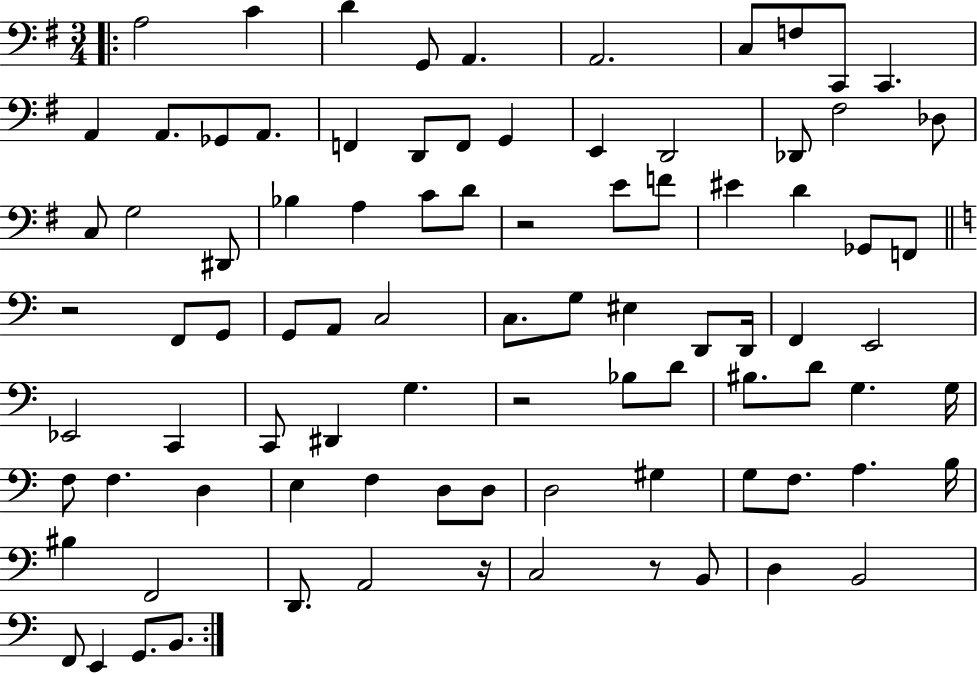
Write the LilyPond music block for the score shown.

{
  \clef bass
  \numericTimeSignature
  \time 3/4
  \key g \major
  \repeat volta 2 { \bar ".|:" a2 c'4 | d'4 g,8 a,4. | a,2. | c8 f8 c,8 c,4. | \break a,4 a,8. ges,8 a,8. | f,4 d,8 f,8 g,4 | e,4 d,2 | des,8 fis2 des8 | \break c8 g2 dis,8 | bes4 a4 c'8 d'8 | r2 e'8 f'8 | eis'4 d'4 ges,8 f,8 | \break \bar "||" \break \key a \minor r2 f,8 g,8 | g,8 a,8 c2 | c8. g8 eis4 d,8 d,16 | f,4 e,2 | \break ees,2 c,4 | c,8 dis,4 g4. | r2 bes8 d'8 | bis8. d'8 g4. g16 | \break f8 f4. d4 | e4 f4 d8 d8 | d2 gis4 | g8 f8. a4. b16 | \break bis4 f,2 | d,8. a,2 r16 | c2 r8 b,8 | d4 b,2 | \break f,8 e,4 g,8. b,8. | }
}